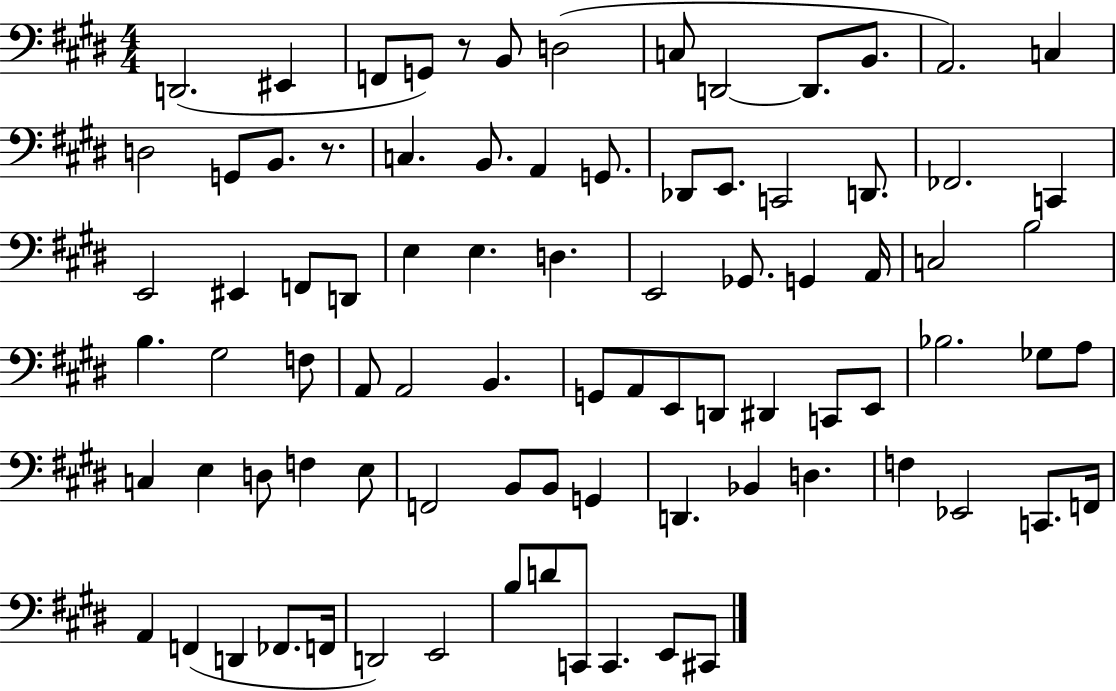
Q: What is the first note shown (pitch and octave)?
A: D2